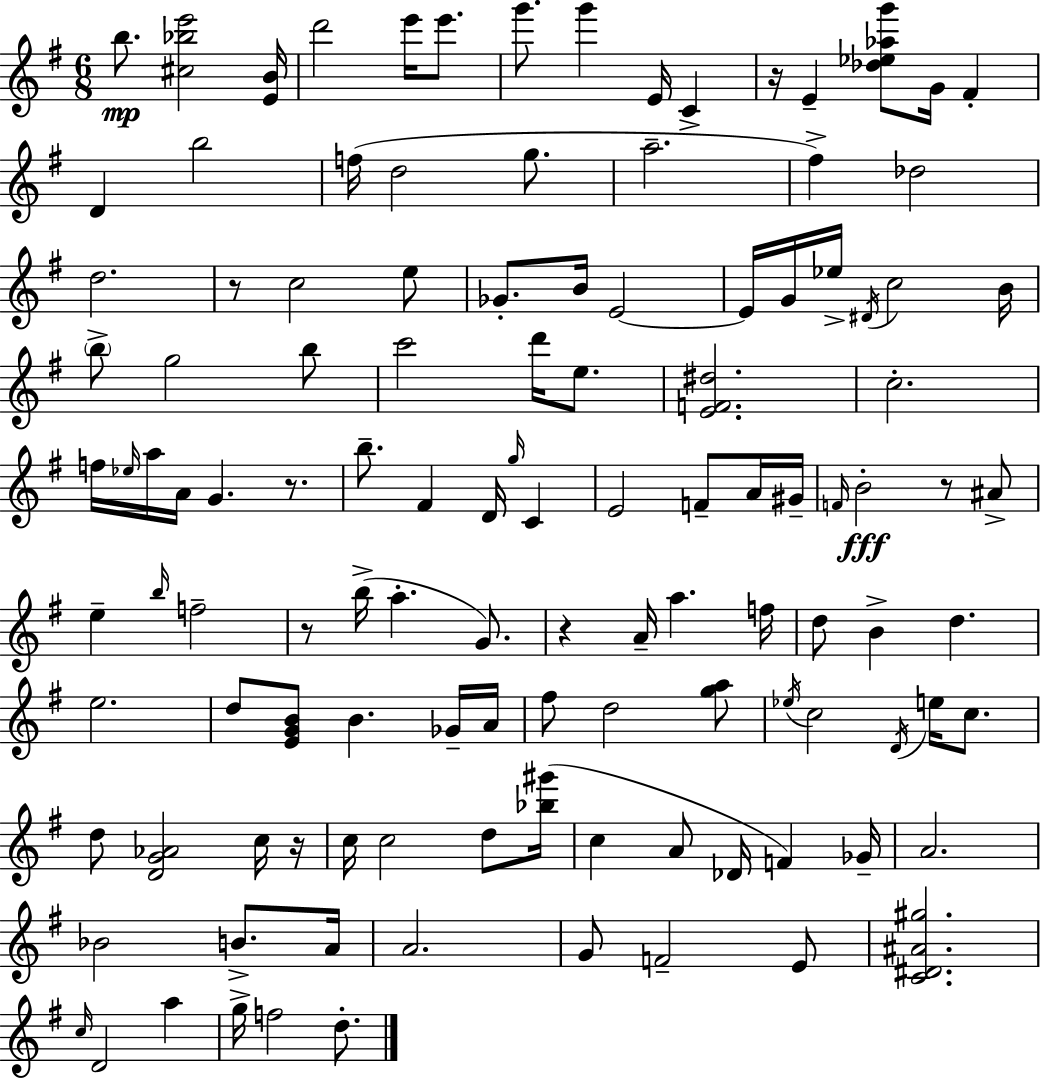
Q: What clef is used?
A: treble